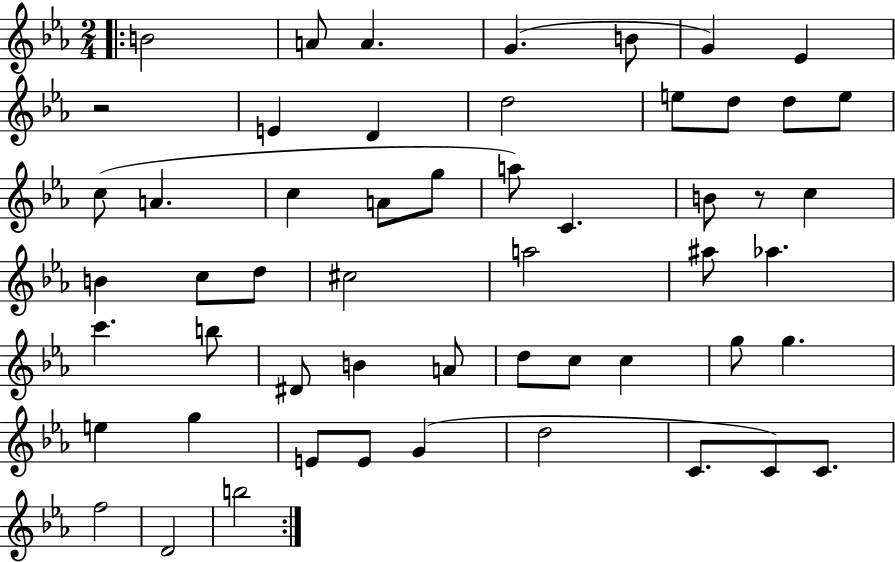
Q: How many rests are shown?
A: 2